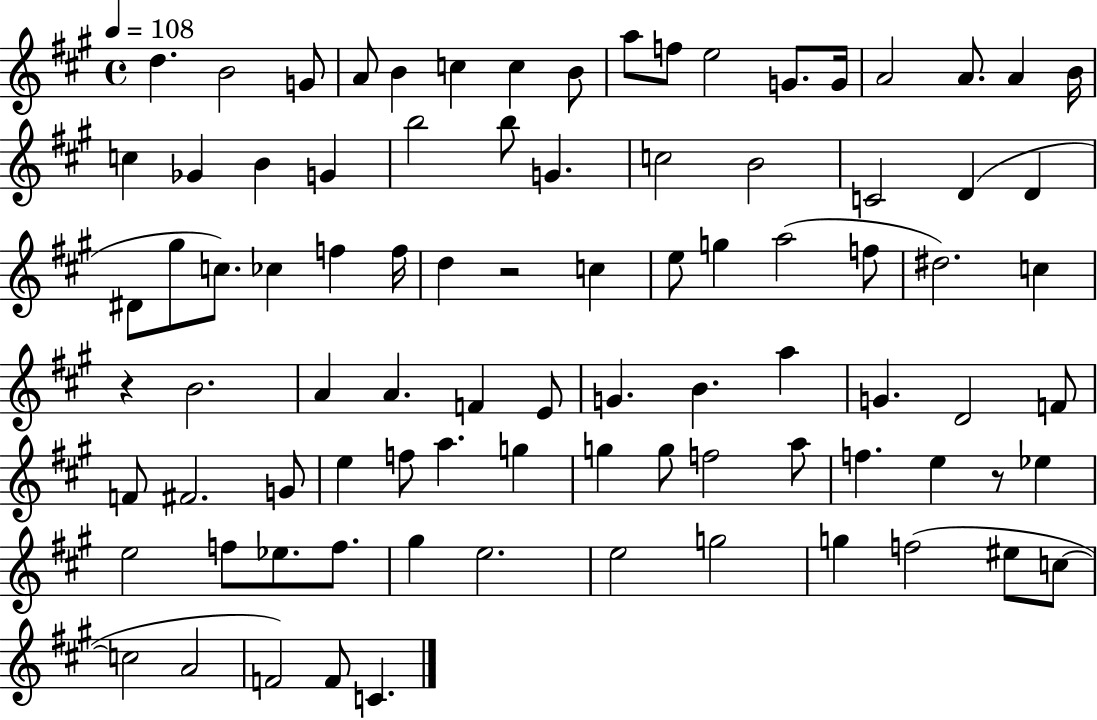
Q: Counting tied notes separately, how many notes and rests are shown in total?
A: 88